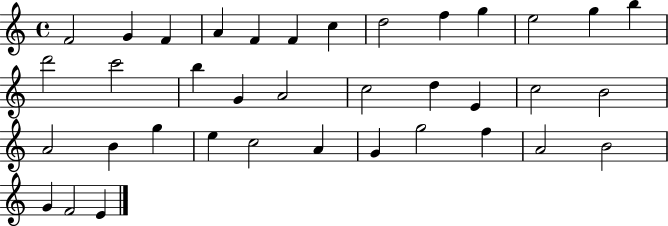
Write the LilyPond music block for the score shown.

{
  \clef treble
  \time 4/4
  \defaultTimeSignature
  \key c \major
  f'2 g'4 f'4 | a'4 f'4 f'4 c''4 | d''2 f''4 g''4 | e''2 g''4 b''4 | \break d'''2 c'''2 | b''4 g'4 a'2 | c''2 d''4 e'4 | c''2 b'2 | \break a'2 b'4 g''4 | e''4 c''2 a'4 | g'4 g''2 f''4 | a'2 b'2 | \break g'4 f'2 e'4 | \bar "|."
}